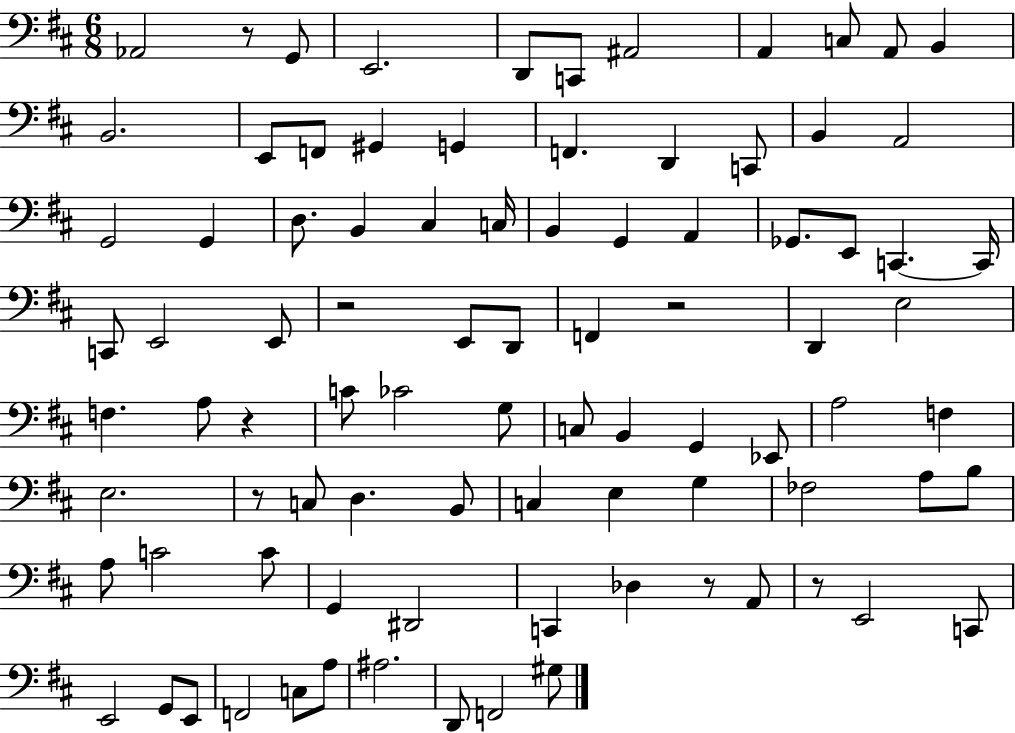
{
  \clef bass
  \numericTimeSignature
  \time 6/8
  \key d \major
  aes,2 r8 g,8 | e,2. | d,8 c,8 ais,2 | a,4 c8 a,8 b,4 | \break b,2. | e,8 f,8 gis,4 g,4 | f,4. d,4 c,8 | b,4 a,2 | \break g,2 g,4 | d8. b,4 cis4 c16 | b,4 g,4 a,4 | ges,8. e,8 c,4.~ c,16 | \break c,8 e,2 e,8 | r2 e,8 d,8 | f,4 r2 | d,4 e2 | \break f4. a8 r4 | c'8 ces'2 g8 | c8 b,4 g,4 ees,8 | a2 f4 | \break e2. | r8 c8 d4. b,8 | c4 e4 g4 | fes2 a8 b8 | \break a8 c'2 c'8 | g,4 dis,2 | c,4 des4 r8 a,8 | r8 e,2 c,8 | \break e,2 g,8 e,8 | f,2 c8 a8 | ais2. | d,8 f,2 gis8 | \break \bar "|."
}